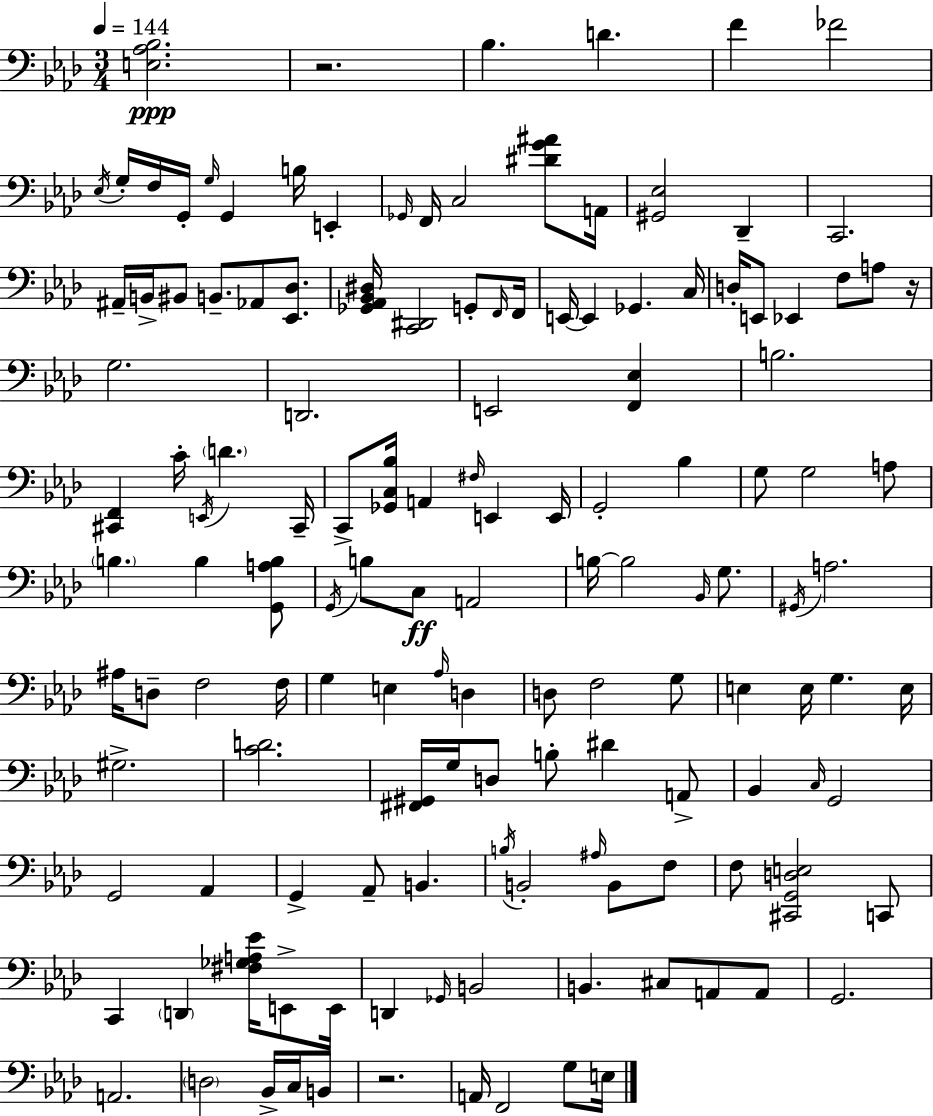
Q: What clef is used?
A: bass